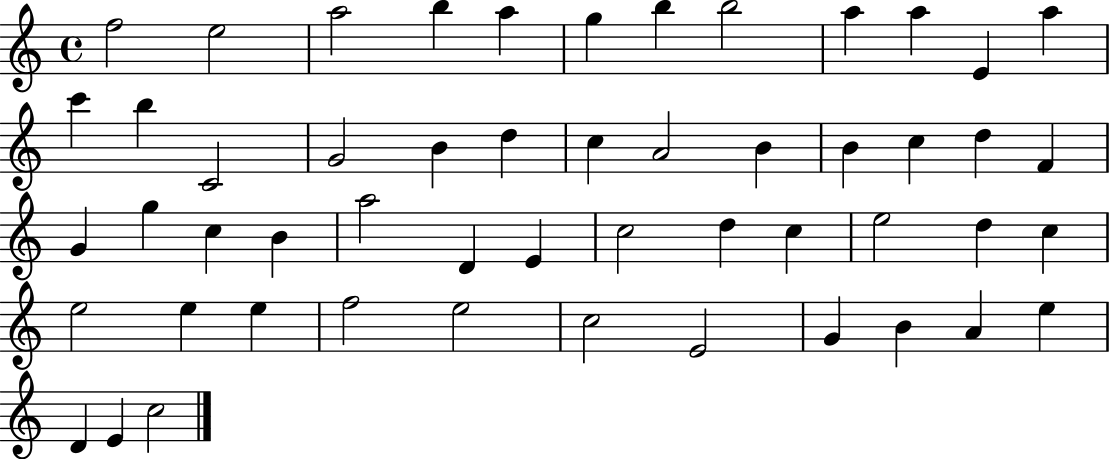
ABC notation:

X:1
T:
M:C
L:1/8
K:C
f4 e4 | a4 b2 a2 | g2 b2 b4 | a2 a2 E2 a2 |
c'2 b2 C4 | G4 B2 d2 | c2 A4 B2 | B2 c2 d2 F2 |
G2 g2 c2 B2 | a4 D2 E2 | c4 d2 c2 | e4 d2 c2 |
e4 e2 e2 | f4 e4 | c4 E4 | G2 B2 A2 e2 |
D2 E2 c4 |]